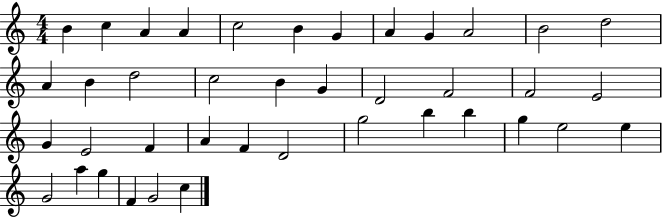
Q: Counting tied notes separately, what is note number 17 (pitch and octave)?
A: B4